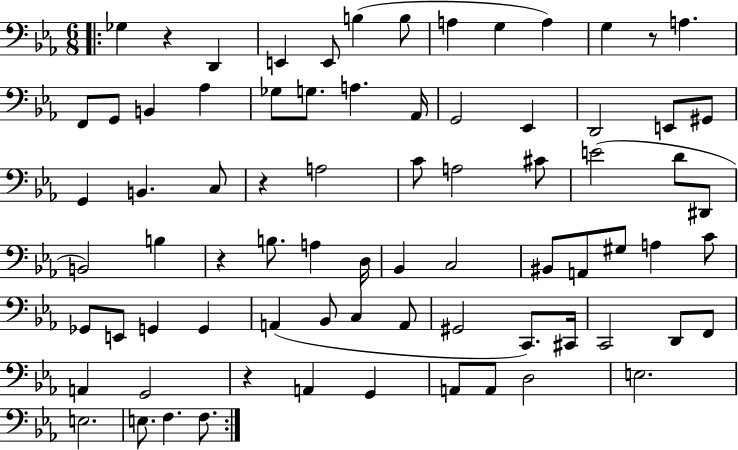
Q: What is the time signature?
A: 6/8